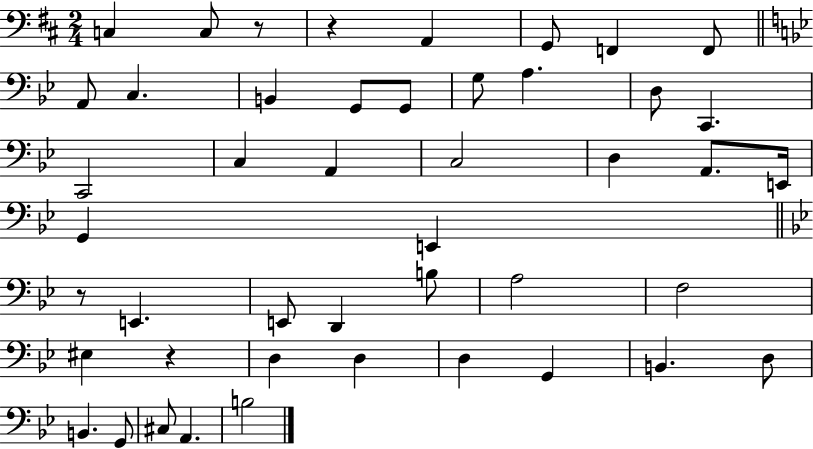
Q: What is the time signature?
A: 2/4